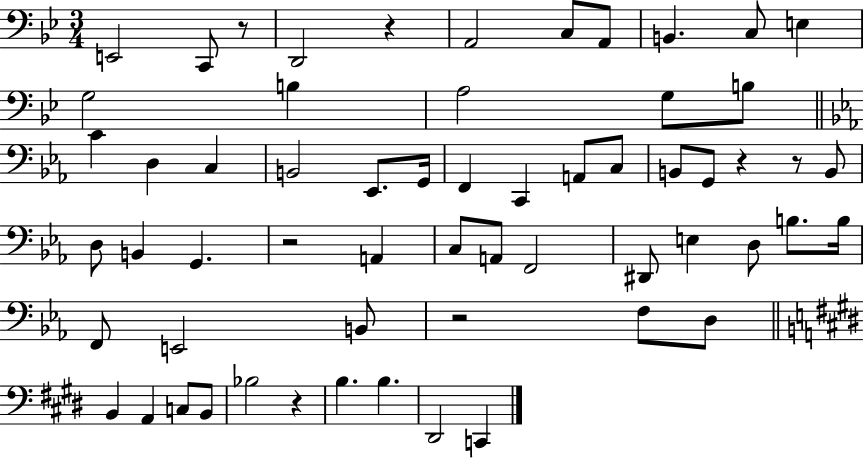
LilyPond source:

{
  \clef bass
  \numericTimeSignature
  \time 3/4
  \key bes \major
  e,2 c,8 r8 | d,2 r4 | a,2 c8 a,8 | b,4. c8 e4 | \break g2 b4 | a2 g8 b8 | \bar "||" \break \key c \minor c'4 d4 c4 | b,2 ees,8. g,16 | f,4 c,4 a,8 c8 | b,8 g,8 r4 r8 b,8 | \break d8 b,4 g,4. | r2 a,4 | c8 a,8 f,2 | dis,8 e4 d8 b8. b16 | \break f,8 e,2 b,8 | r2 f8 d8 | \bar "||" \break \key e \major b,4 a,4 c8 b,8 | bes2 r4 | b4. b4. | dis,2 c,4 | \break \bar "|."
}